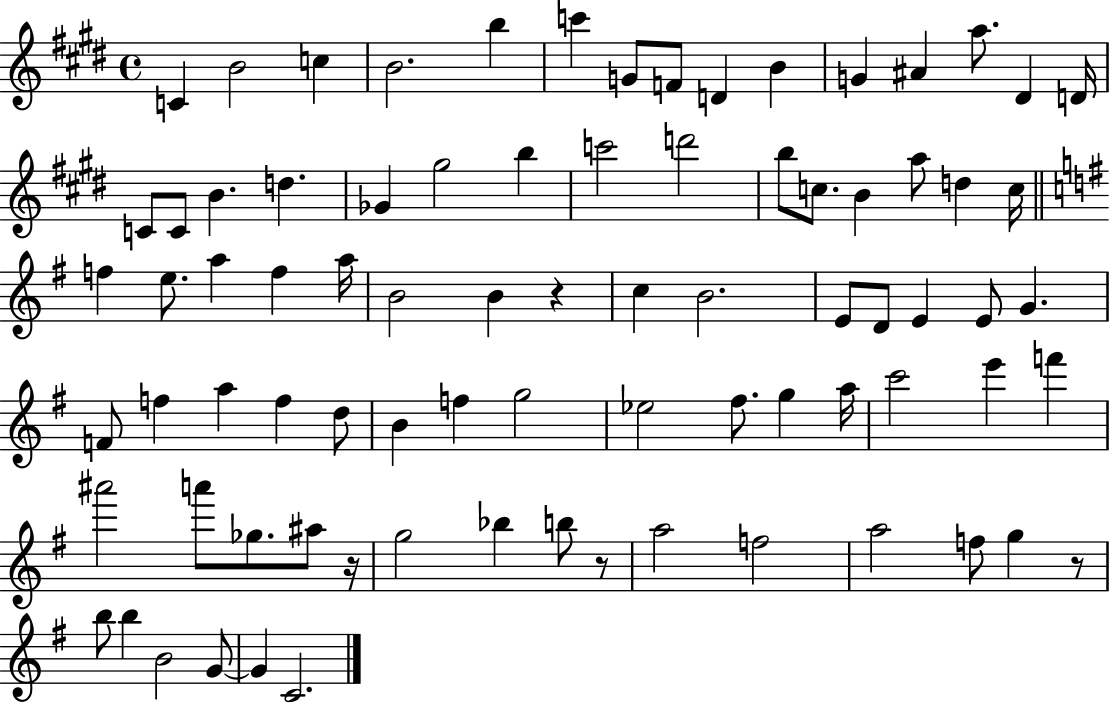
C4/q B4/h C5/q B4/h. B5/q C6/q G4/e F4/e D4/q B4/q G4/q A#4/q A5/e. D#4/q D4/s C4/e C4/e B4/q. D5/q. Gb4/q G#5/h B5/q C6/h D6/h B5/e C5/e. B4/q A5/e D5/q C5/s F5/q E5/e. A5/q F5/q A5/s B4/h B4/q R/q C5/q B4/h. E4/e D4/e E4/q E4/e G4/q. F4/e F5/q A5/q F5/q D5/e B4/q F5/q G5/h Eb5/h F#5/e. G5/q A5/s C6/h E6/q F6/q A#6/h A6/e Gb5/e. A#5/e R/s G5/h Bb5/q B5/e R/e A5/h F5/h A5/h F5/e G5/q R/e B5/e B5/q B4/h G4/e G4/q C4/h.